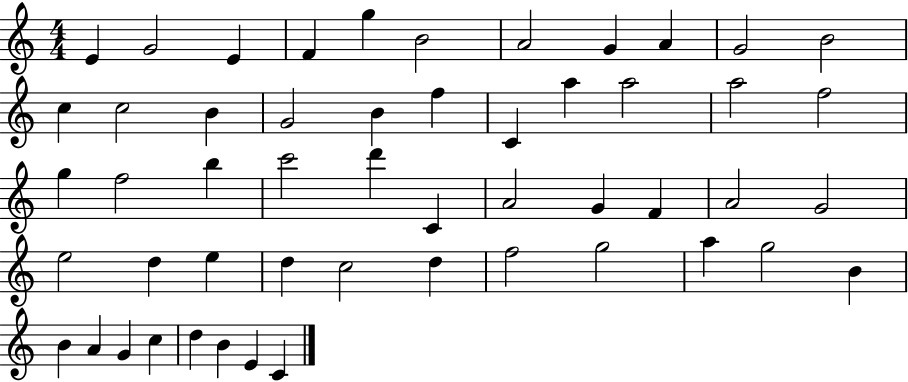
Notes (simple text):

E4/q G4/h E4/q F4/q G5/q B4/h A4/h G4/q A4/q G4/h B4/h C5/q C5/h B4/q G4/h B4/q F5/q C4/q A5/q A5/h A5/h F5/h G5/q F5/h B5/q C6/h D6/q C4/q A4/h G4/q F4/q A4/h G4/h E5/h D5/q E5/q D5/q C5/h D5/q F5/h G5/h A5/q G5/h B4/q B4/q A4/q G4/q C5/q D5/q B4/q E4/q C4/q